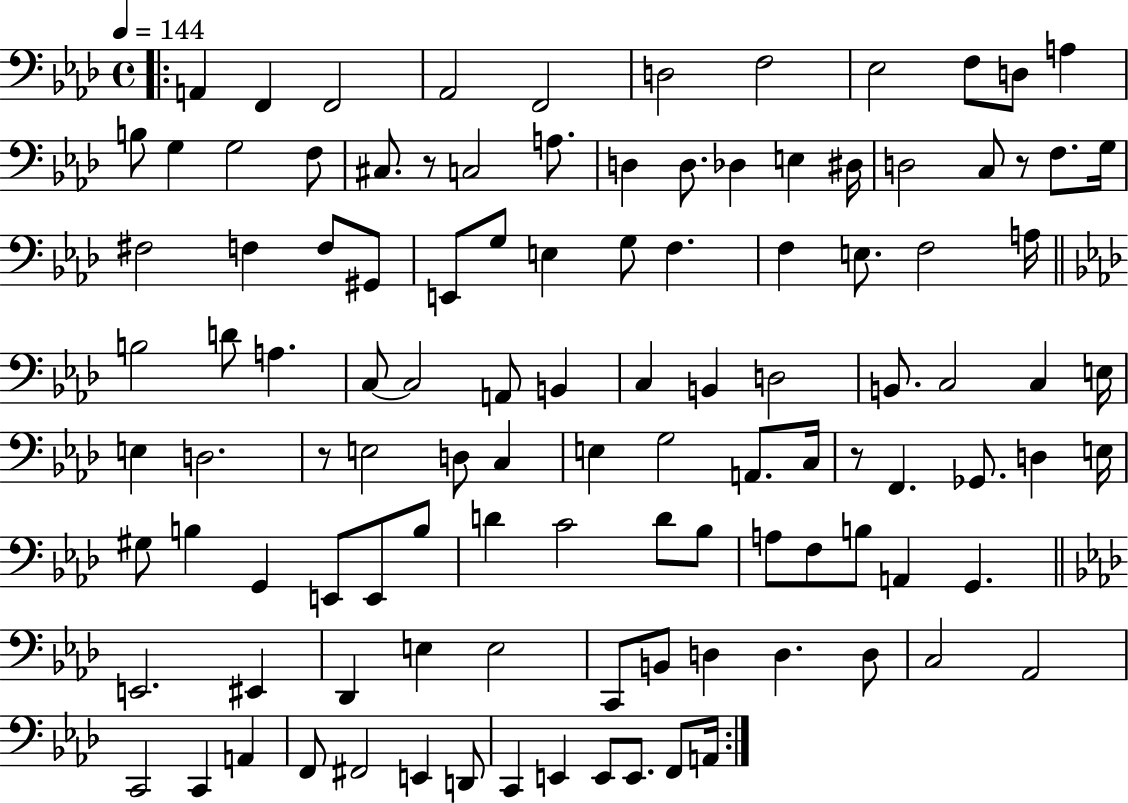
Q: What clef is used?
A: bass